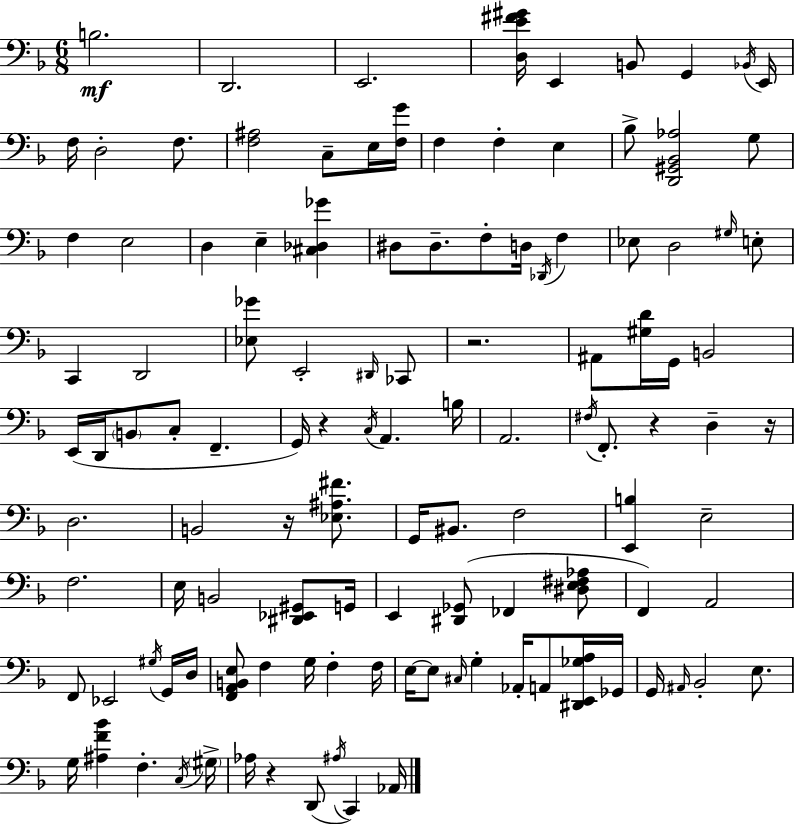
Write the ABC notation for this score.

X:1
T:
M:6/8
L:1/8
K:F clef=bass
!mf!=B,6 | D,,6 | E,,6 | [D,E^F^G]/2 E,,2 =B,, =G,,2 {/_B,,/2} E,,/2 |
F,/2 .D,4 F,3/2 | [F,^A,]4 !tenuto!C, E,/2 [F,G]/2 | F,2 .F,2 E,2 | !accent!B, [D,,^G,,B,,_A,]4 =G, |
F,2 E,4 | D,2 !tenuto!E,2 [^C,_D,_G]2 | ^D, !tenuto!^D,3/2 .F, =D,/2 {/_D,,/2} F,2 | _E, D,4 {^G,/2} .=E, |
C,,2 D,,4 | [_E,_G] .=E,,4 {^D,,/2} _C,, | z6 | ^A,, [^G,D]/2 =G,,/2 =B,,4 |
(E,,/2 D,,/2 =B,, .C, !tenuto!F,,3 | G,,/2) z2 {/C,/2} A,,3 =B,/2 | A,,6 | {/^F,/2} .=F,,3/2 z2 !tenuto!D,2 z/2 |
D,6 | =B,,4 z/2 [_E,^A,^F]3/2 | G,,/2 ^B,,3/2 F,4 | [E,,=B,]2 !tenuto!E,4 |
F,6 | E,/2 =B,,4 [^D,,_E,,^G,,] =G,,/2 | E,,2 ([^D,,_G,,] _F,,2 [^D,E,^F,_A,] | F,,2) A,,4 |
F,, _E,,4 {/^G,/2} =G,,/2 D,/2 | [F,,A,,=B,,E,] F,2 G,/2 .F,2 F,/2 | E,/2- E, {^C,/2} .G,2 ._A,,/2 =A,, [^D,,E,,_G,=A,]/2 _G,,/2 | G,,/2 {^A,,/2} .B,,4 E,3/2 |
G,/2 [^A,FB]2 .F,3 {/C,/2} !accent!^G,/2 | _A,/2 z2 (D,, {/^A,/2} C,,2) _A,,/2 |]